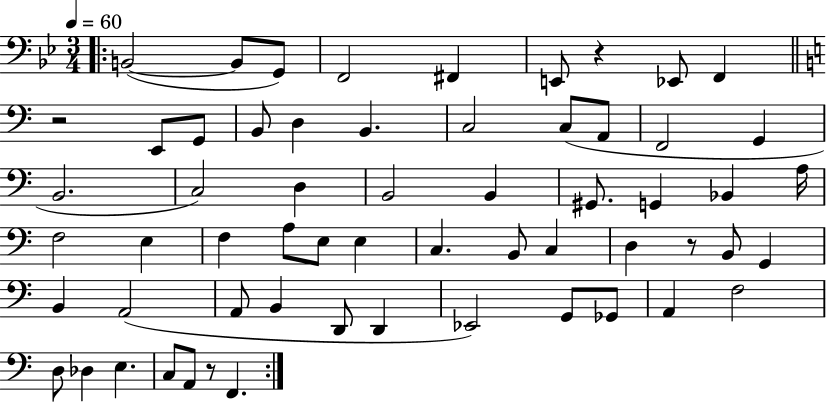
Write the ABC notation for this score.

X:1
T:
M:3/4
L:1/8
Q:1/4=60
K:Bb clef=bass
|: (=B,,4- =B,, G,,) | F,,4 ^F,,2 | =E,, z2 _E,, F,,2 ||
K:C clef=bass
z4 E,, G,, | B,, D,2 B,,3 | C,4 (C, A,, | F,,4 G,,2 |
B,,6 | C,4) D,2 | B,,4 B,,2 | ^G,,3/2 =G,,2 _B,,2 A,/2 |
F,4 E,2 | F,2 A, E, E,2 | C,3 B,, C,2 | D,2 z B,, G,,2 |
B,,2 (A,,4 | A,, B,,2 D,, D,,2 | _E,,4) G,, _G,, | A,,2 F,4 |
D, _D,2 E,3 | C, A,, z F,,3 :|